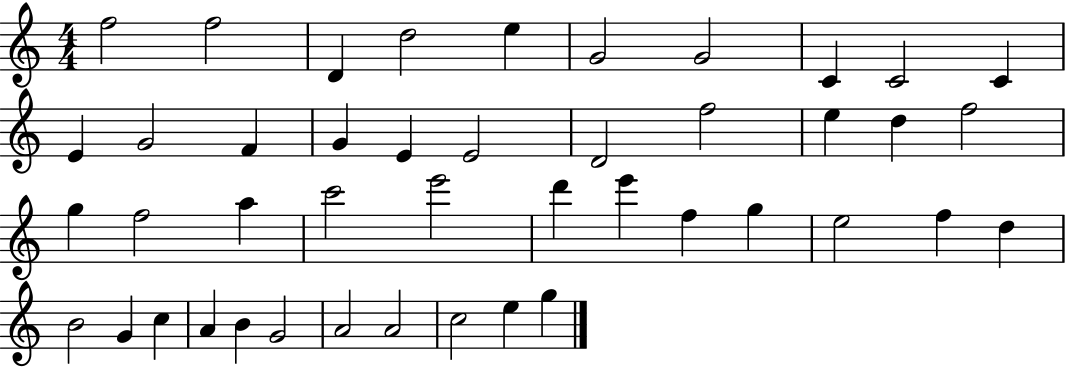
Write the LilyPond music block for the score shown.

{
  \clef treble
  \numericTimeSignature
  \time 4/4
  \key c \major
  f''2 f''2 | d'4 d''2 e''4 | g'2 g'2 | c'4 c'2 c'4 | \break e'4 g'2 f'4 | g'4 e'4 e'2 | d'2 f''2 | e''4 d''4 f''2 | \break g''4 f''2 a''4 | c'''2 e'''2 | d'''4 e'''4 f''4 g''4 | e''2 f''4 d''4 | \break b'2 g'4 c''4 | a'4 b'4 g'2 | a'2 a'2 | c''2 e''4 g''4 | \break \bar "|."
}